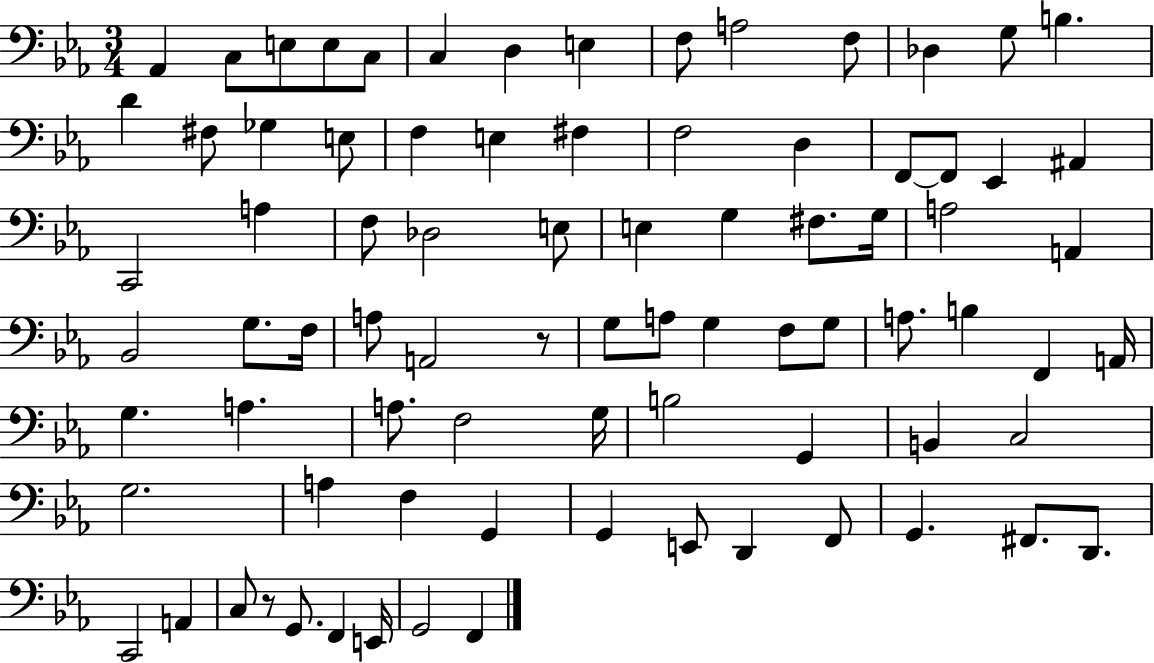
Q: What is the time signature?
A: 3/4